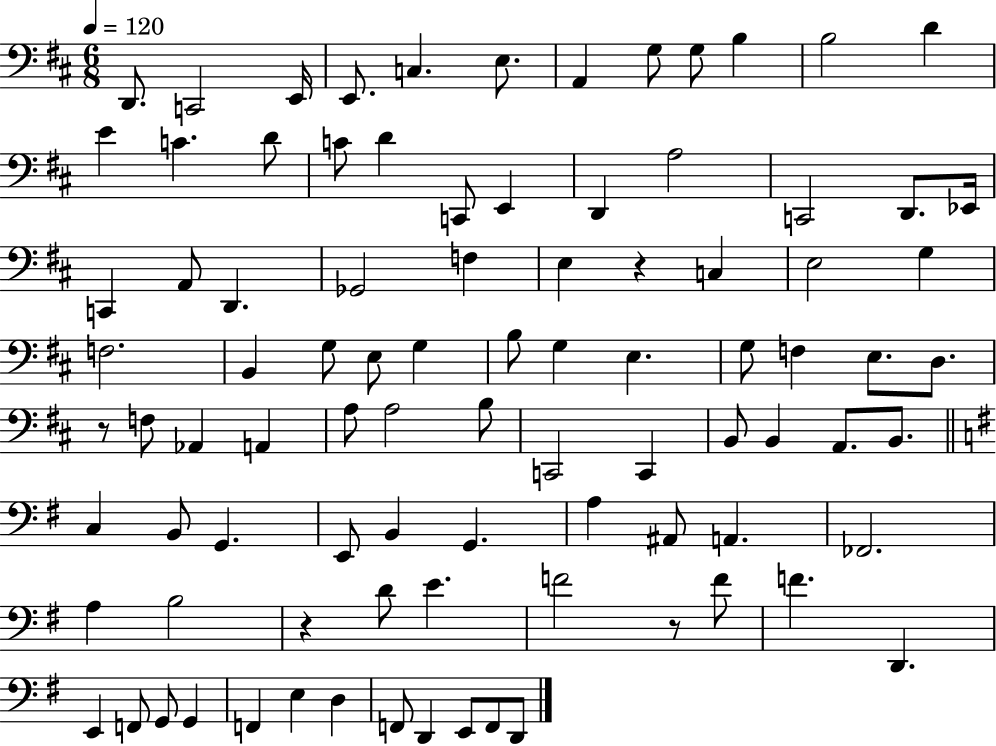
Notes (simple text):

D2/e. C2/h E2/s E2/e. C3/q. E3/e. A2/q G3/e G3/e B3/q B3/h D4/q E4/q C4/q. D4/e C4/e D4/q C2/e E2/q D2/q A3/h C2/h D2/e. Eb2/s C2/q A2/e D2/q. Gb2/h F3/q E3/q R/q C3/q E3/h G3/q F3/h. B2/q G3/e E3/e G3/q B3/e G3/q E3/q. G3/e F3/q E3/e. D3/e. R/e F3/e Ab2/q A2/q A3/e A3/h B3/e C2/h C2/q B2/e B2/q A2/e. B2/e. C3/q B2/e G2/q. E2/e B2/q G2/q. A3/q A#2/e A2/q. Fb2/h. A3/q B3/h R/q D4/e E4/q. F4/h R/e F4/e F4/q. D2/q. E2/q F2/e G2/e G2/q F2/q E3/q D3/q F2/e D2/q E2/e F2/e D2/e